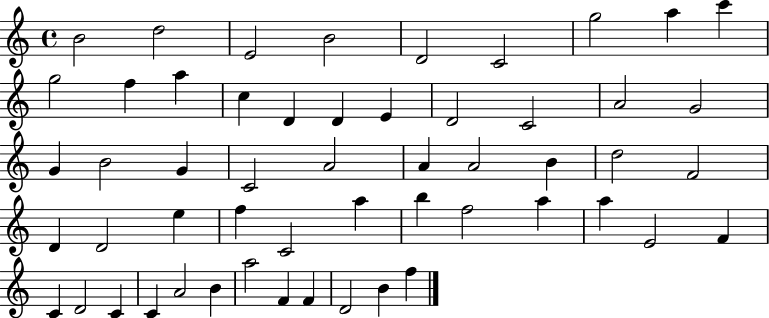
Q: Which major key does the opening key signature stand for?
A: C major